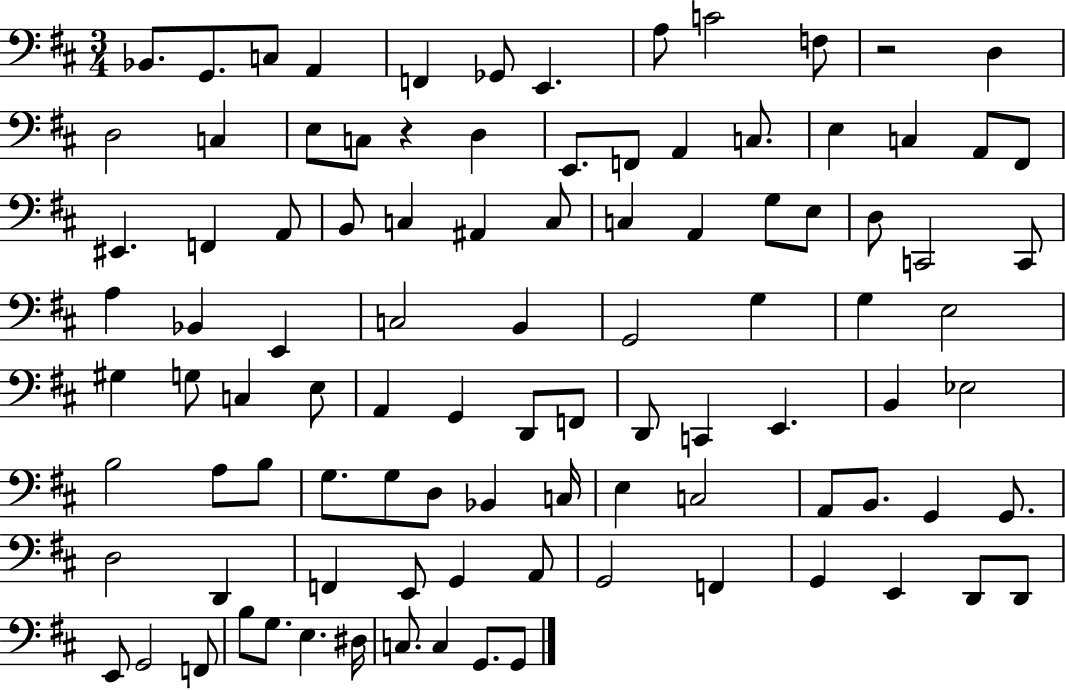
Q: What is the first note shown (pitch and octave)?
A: Bb2